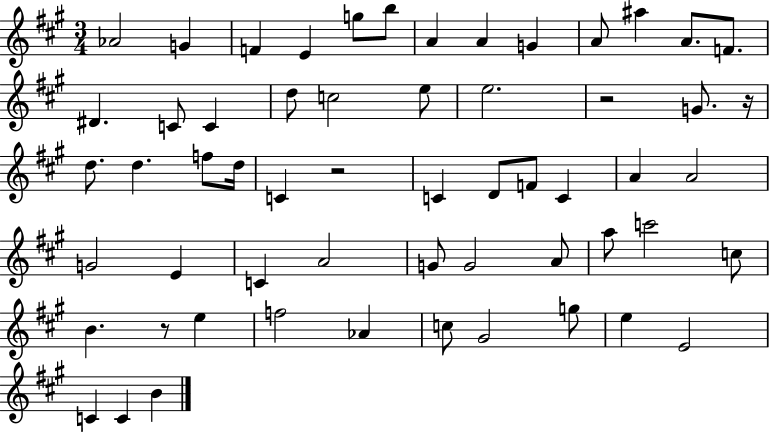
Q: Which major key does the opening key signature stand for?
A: A major